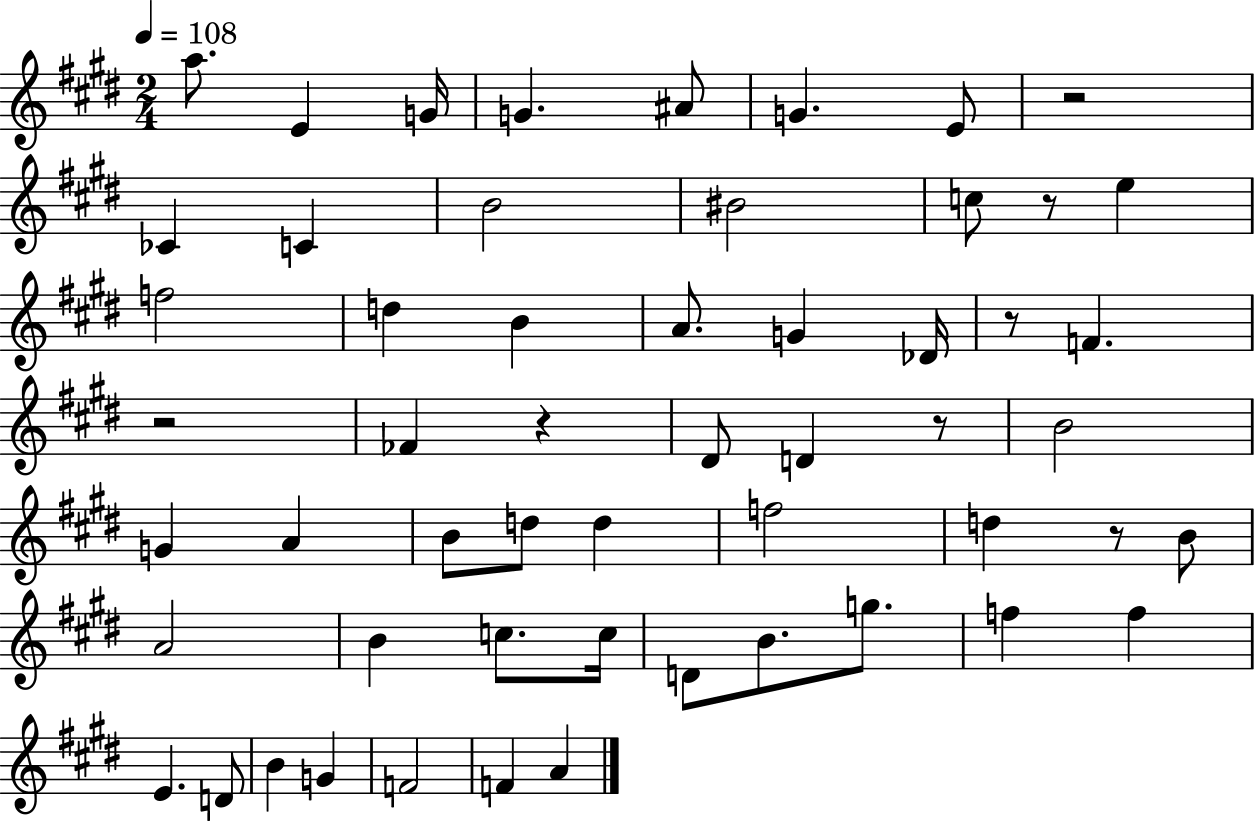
{
  \clef treble
  \numericTimeSignature
  \time 2/4
  \key e \major
  \tempo 4 = 108
  a''8. e'4 g'16 | g'4. ais'8 | g'4. e'8 | r2 | \break ces'4 c'4 | b'2 | bis'2 | c''8 r8 e''4 | \break f''2 | d''4 b'4 | a'8. g'4 des'16 | r8 f'4. | \break r2 | fes'4 r4 | dis'8 d'4 r8 | b'2 | \break g'4 a'4 | b'8 d''8 d''4 | f''2 | d''4 r8 b'8 | \break a'2 | b'4 c''8. c''16 | d'8 b'8. g''8. | f''4 f''4 | \break e'4. d'8 | b'4 g'4 | f'2 | f'4 a'4 | \break \bar "|."
}